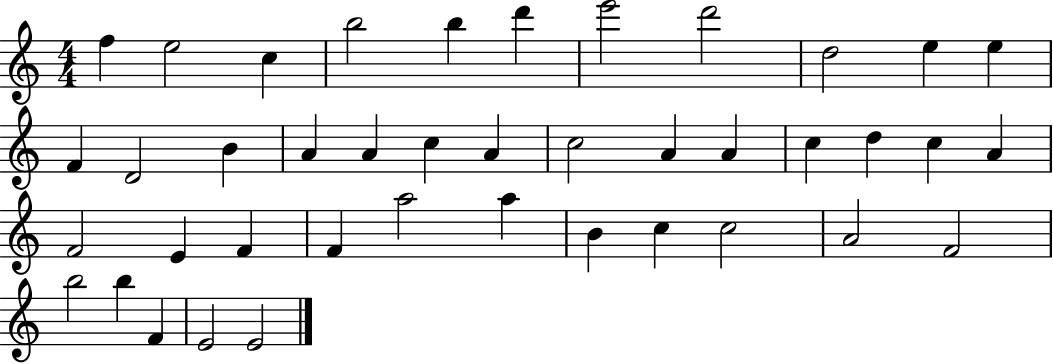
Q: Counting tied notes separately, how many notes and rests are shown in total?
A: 41